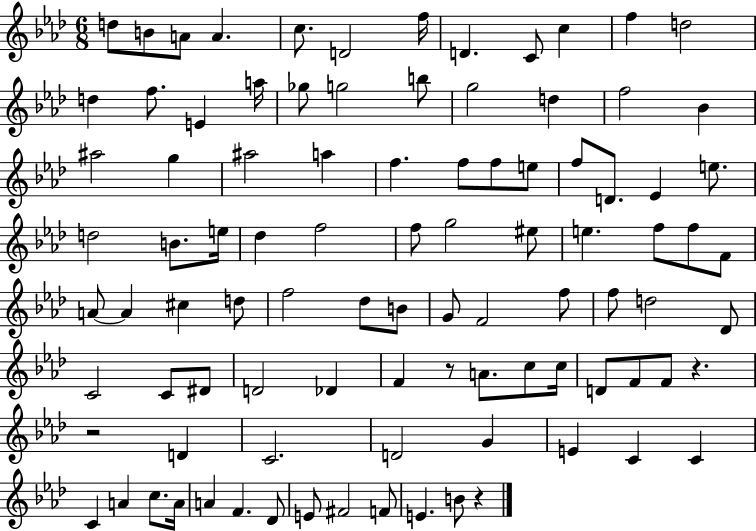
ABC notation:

X:1
T:
M:6/8
L:1/8
K:Ab
=d =B =A =A3 | c3/2 =D4 f/2 | =D3 C c2 | f2 =d4 |
=d2 f3/2 =E2 =a/2 | _g =g4 =b | g4 =d2 | f4 B2 |
^a4 g2 | ^a4 =a2 | f3 f f =e | f =D3/2 E2 =e3/2 |
=d4 =B3/2 =e/2 | d2 f4 | f g4 ^e | =e3 f f F |
=A- =A2 ^c2 =d | f4 d =B | G F4 f | f =d4 _D |
C4 C ^D | =D4 _D2 | F2 z =A3/2 c c/2 | =D F F z3 |
z4 =D2 | C6 | =D4 G2 | =E2 C2 C2 |
C2 =A2 c3/2 =A/2 | =A2 F3 D | =E ^F4 =F | =E3 =B z2 |]